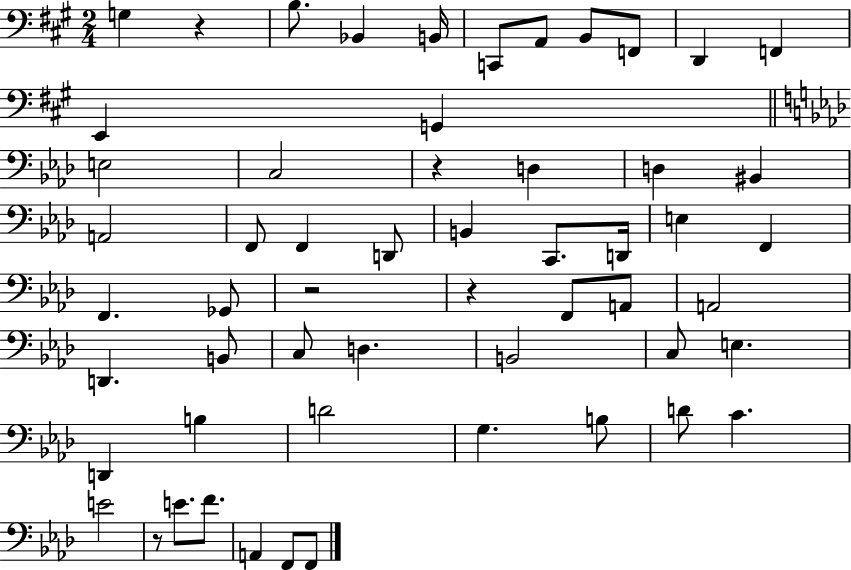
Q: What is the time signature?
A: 2/4